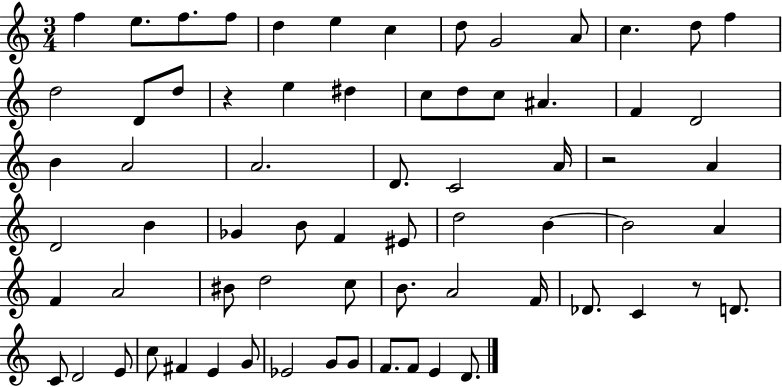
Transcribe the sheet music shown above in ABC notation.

X:1
T:
M:3/4
L:1/8
K:C
f2 e3/2 f3/2 f | d2 e2 c2 | d G4 A | c3 d f2 |
d4 D d | z2 e2 ^d2 | c d c ^A3 | F2 D4 |
B2 A4 | A6 | D3/2 C4 A/2 | z4 A2 |
D4 B2 | _G2 B F2 ^E | d4 B2- | B4 A2 |
F2 A4 | ^B d4 c | B3/2 A4 F/2 | _D3/2 C2 z =D3/2 |
C D4 E | c ^F2 E2 G | _E4 G G | F3/2 F E2 D3/2 |]